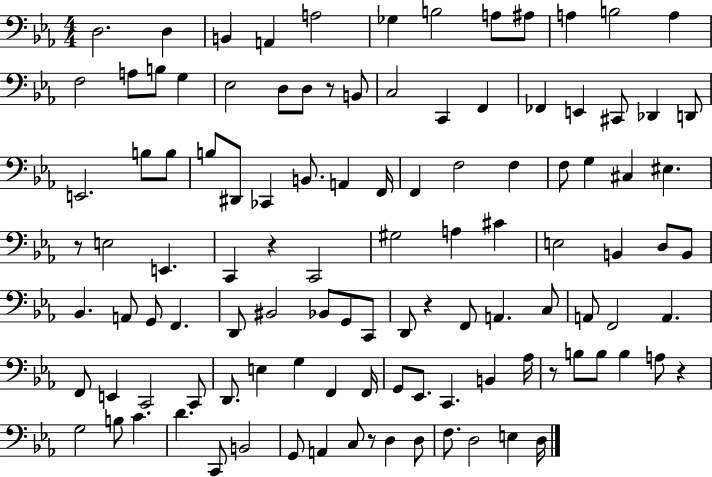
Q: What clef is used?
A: bass